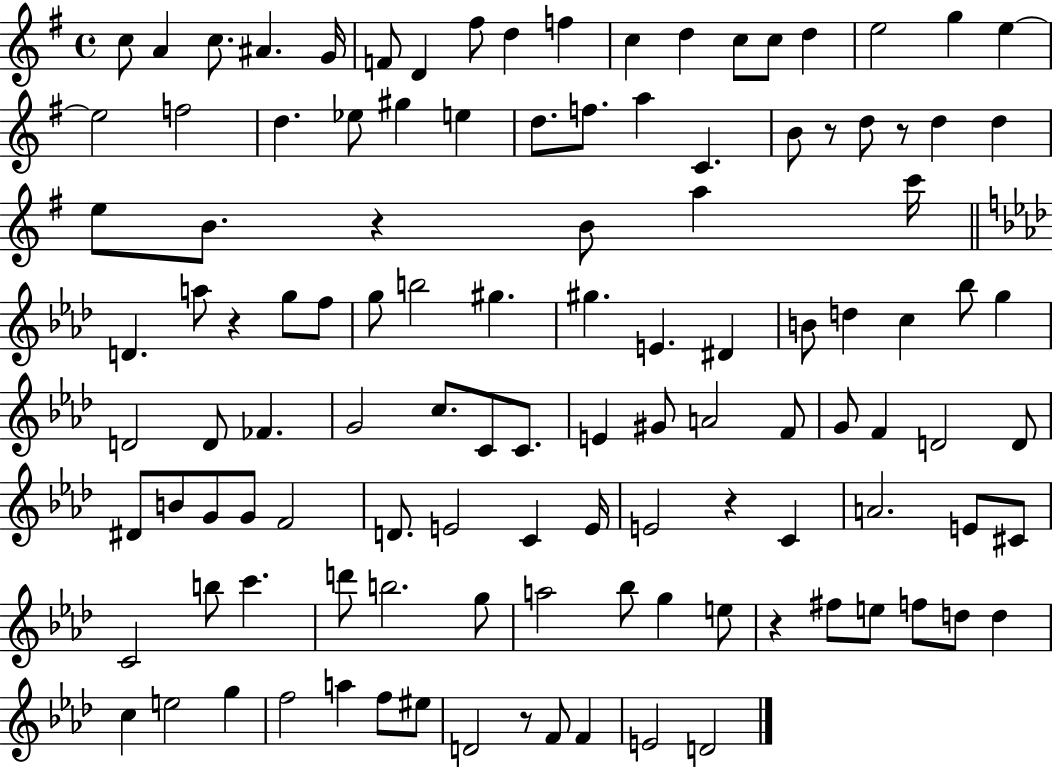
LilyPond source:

{
  \clef treble
  \time 4/4
  \defaultTimeSignature
  \key g \major
  c''8 a'4 c''8. ais'4. g'16 | f'8 d'4 fis''8 d''4 f''4 | c''4 d''4 c''8 c''8 d''4 | e''2 g''4 e''4~ | \break e''2 f''2 | d''4. ees''8 gis''4 e''4 | d''8. f''8. a''4 c'4. | b'8 r8 d''8 r8 d''4 d''4 | \break e''8 b'8. r4 b'8 a''4 c'''16 | \bar "||" \break \key aes \major d'4. a''8 r4 g''8 f''8 | g''8 b''2 gis''4. | gis''4. e'4. dis'4 | b'8 d''4 c''4 bes''8 g''4 | \break d'2 d'8 fes'4. | g'2 c''8. c'8 c'8. | e'4 gis'8 a'2 f'8 | g'8 f'4 d'2 d'8 | \break dis'8 b'8 g'8 g'8 f'2 | d'8. e'2 c'4 e'16 | e'2 r4 c'4 | a'2. e'8 cis'8 | \break c'2 b''8 c'''4. | d'''8 b''2. g''8 | a''2 bes''8 g''4 e''8 | r4 fis''8 e''8 f''8 d''8 d''4 | \break c''4 e''2 g''4 | f''2 a''4 f''8 eis''8 | d'2 r8 f'8 f'4 | e'2 d'2 | \break \bar "|."
}